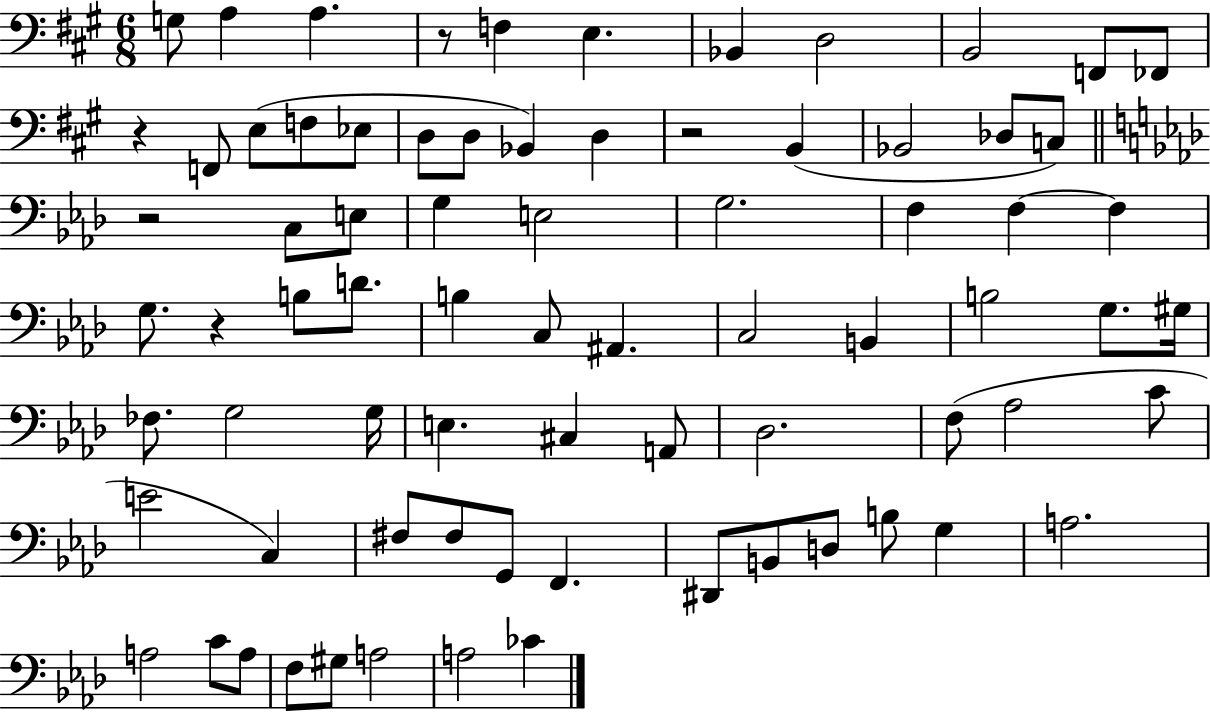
G3/e A3/q A3/q. R/e F3/q E3/q. Bb2/q D3/h B2/h F2/e Fb2/e R/q F2/e E3/e F3/e Eb3/e D3/e D3/e Bb2/q D3/q R/h B2/q Bb2/h Db3/e C3/e R/h C3/e E3/e G3/q E3/h G3/h. F3/q F3/q F3/q G3/e. R/q B3/e D4/e. B3/q C3/e A#2/q. C3/h B2/q B3/h G3/e. G#3/s Fb3/e. G3/h G3/s E3/q. C#3/q A2/e Db3/h. F3/e Ab3/h C4/e E4/h C3/q F#3/e F#3/e G2/e F2/q. D#2/e B2/e D3/e B3/e G3/q A3/h. A3/h C4/e A3/e F3/e G#3/e A3/h A3/h Cb4/q